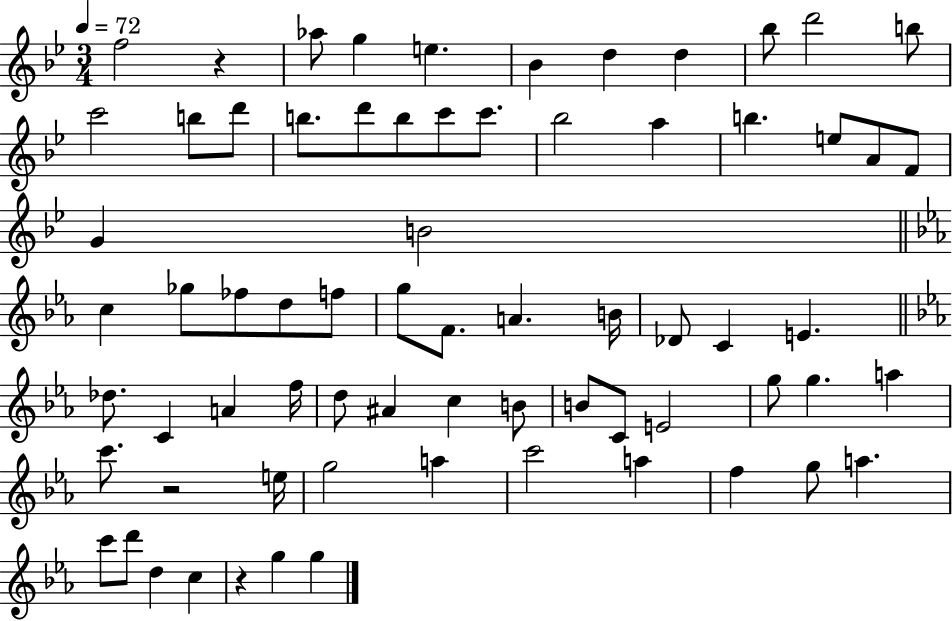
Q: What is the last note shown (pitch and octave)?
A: G5